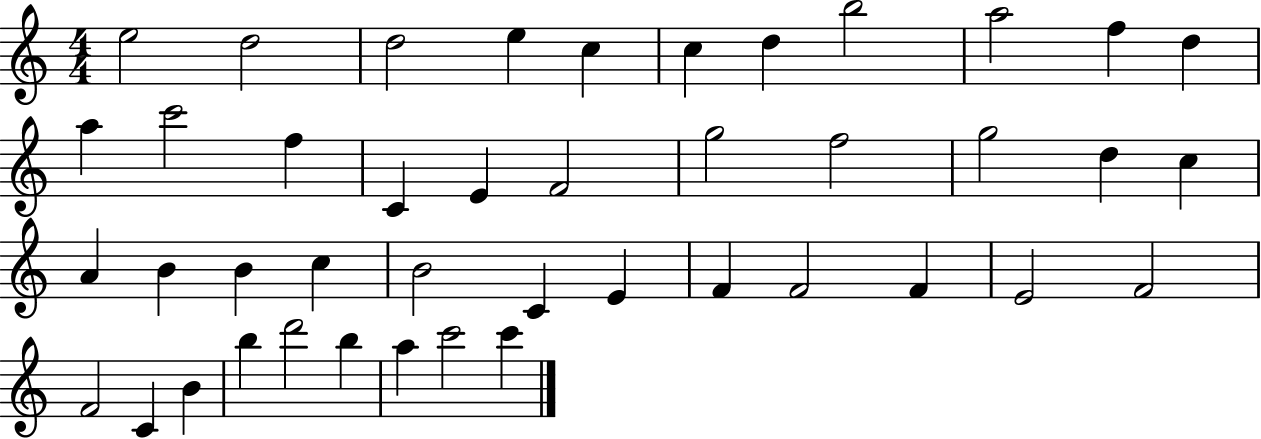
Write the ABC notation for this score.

X:1
T:
M:4/4
L:1/8
K:C
e4 d4 | d4 e2 c2 | c2 d2 b4 | a4 f2 d2 |
a2 c'4 f2 | C2 E2 F4 | g4 f4 | g4 d2 c2 |
A2 B2 B2 c2 | B4 C2 E2 | F2 F4 F2 | E4 F4 |
F4 C2 B2 | b2 d'4 b2 | a2 c'4 c'2 |]